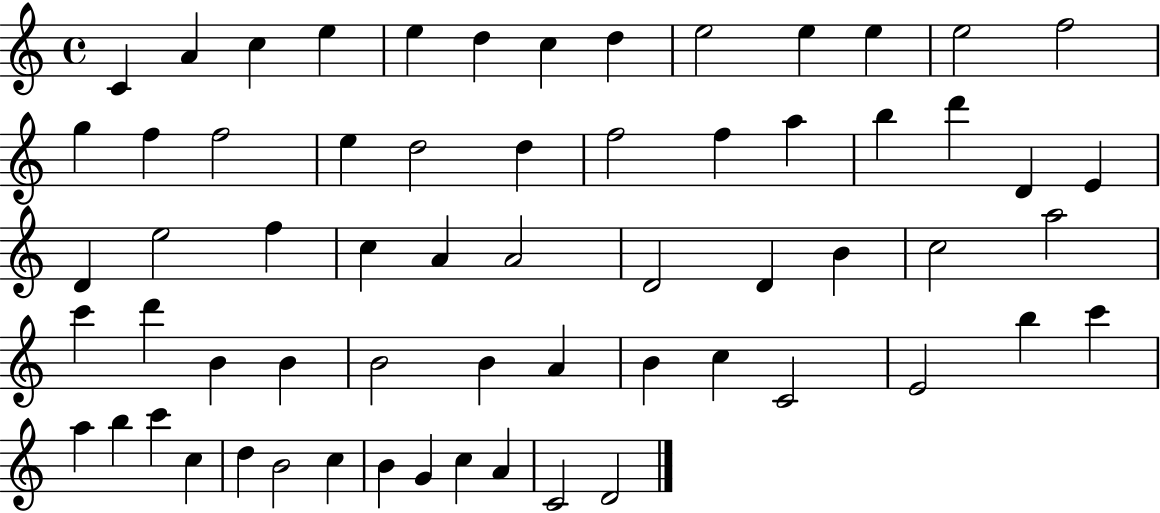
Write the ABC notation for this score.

X:1
T:
M:C
L:1/8
K:C
C2 A2 c2 e2 | e2 d2 c2 d2 | e4 e2 e2 | e4 f4 |
g2 f2 f4 | e2 d4 d2 | f4 f2 a2 | b2 d'2 D2 E2 |
D2 e4 f2 | c2 A2 A4 | D4 D2 B2 | c4 a4 |
c'2 d'2 B2 B2 | B4 B2 A2 | B2 c2 C4 | E4 b2 c'2 |
a2 b2 c'2 c2 | d2 B4 c2 | B2 G2 c2 A2 | C4 D4 |]